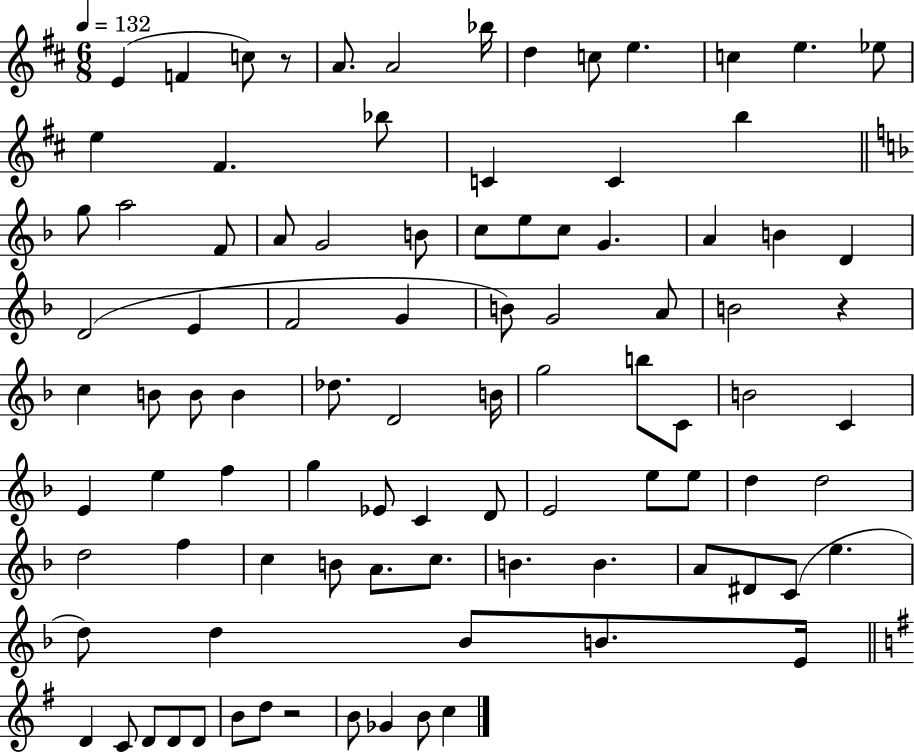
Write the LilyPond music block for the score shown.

{
  \clef treble
  \numericTimeSignature
  \time 6/8
  \key d \major
  \tempo 4 = 132
  e'4( f'4 c''8) r8 | a'8. a'2 bes''16 | d''4 c''8 e''4. | c''4 e''4. ees''8 | \break e''4 fis'4. bes''8 | c'4 c'4 b''4 | \bar "||" \break \key f \major g''8 a''2 f'8 | a'8 g'2 b'8 | c''8 e''8 c''8 g'4. | a'4 b'4 d'4 | \break d'2( e'4 | f'2 g'4 | b'8) g'2 a'8 | b'2 r4 | \break c''4 b'8 b'8 b'4 | des''8. d'2 b'16 | g''2 b''8 c'8 | b'2 c'4 | \break e'4 e''4 f''4 | g''4 ees'8 c'4 d'8 | e'2 e''8 e''8 | d''4 d''2 | \break d''2 f''4 | c''4 b'8 a'8. c''8. | b'4. b'4. | a'8 dis'8 c'8( e''4. | \break d''8) d''4 bes'8 b'8. e'16 | \bar "||" \break \key e \minor d'4 c'8 d'8 d'8 d'8 | b'8 d''8 r2 | b'8 ges'4 b'8 c''4 | \bar "|."
}